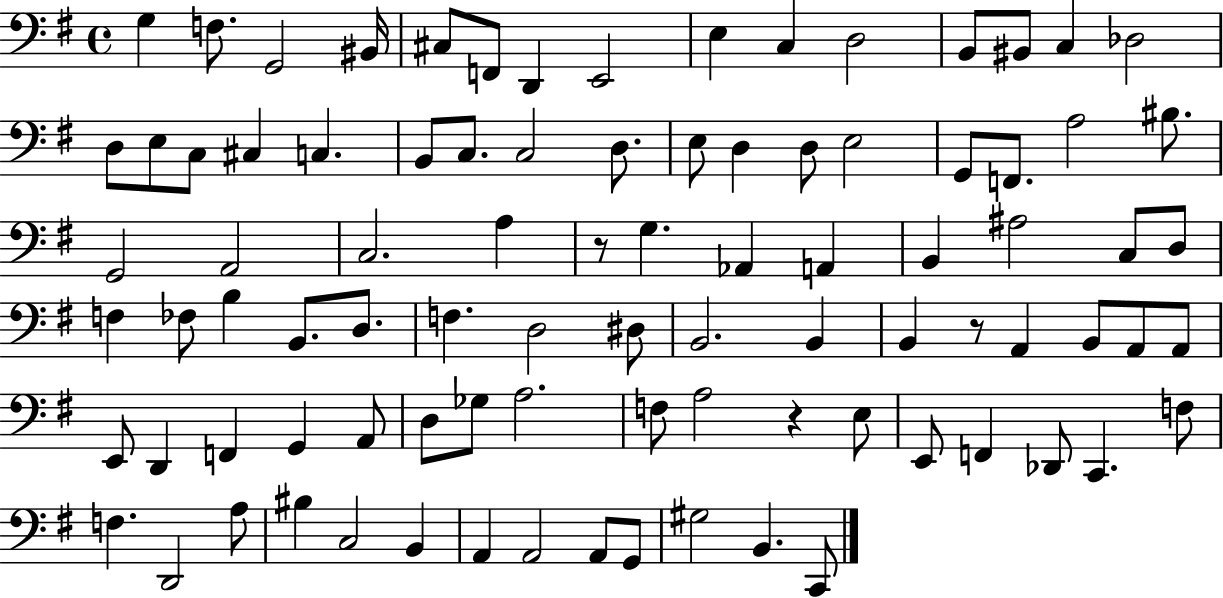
{
  \clef bass
  \time 4/4
  \defaultTimeSignature
  \key g \major
  g4 f8. g,2 bis,16 | cis8 f,8 d,4 e,2 | e4 c4 d2 | b,8 bis,8 c4 des2 | \break d8 e8 c8 cis4 c4. | b,8 c8. c2 d8. | e8 d4 d8 e2 | g,8 f,8. a2 bis8. | \break g,2 a,2 | c2. a4 | r8 g4. aes,4 a,4 | b,4 ais2 c8 d8 | \break f4 fes8 b4 b,8. d8. | f4. d2 dis8 | b,2. b,4 | b,4 r8 a,4 b,8 a,8 a,8 | \break e,8 d,4 f,4 g,4 a,8 | d8 ges8 a2. | f8 a2 r4 e8 | e,8 f,4 des,8 c,4. f8 | \break f4. d,2 a8 | bis4 c2 b,4 | a,4 a,2 a,8 g,8 | gis2 b,4. c,8 | \break \bar "|."
}